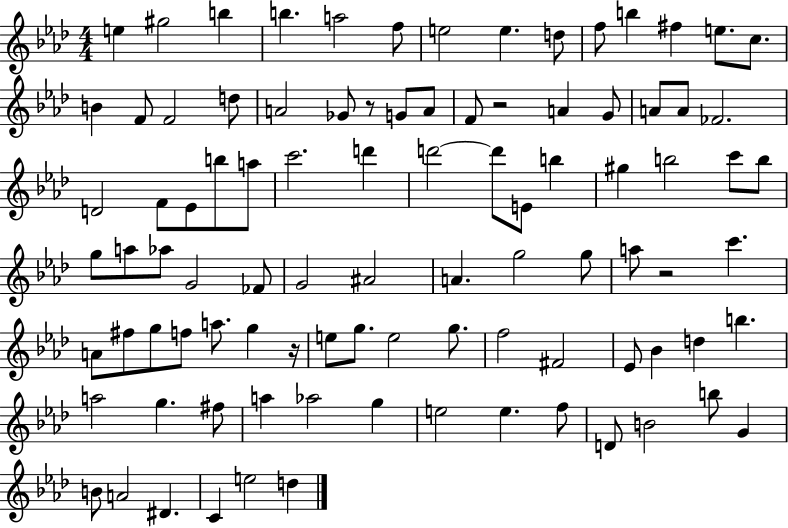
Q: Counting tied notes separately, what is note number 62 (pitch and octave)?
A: E5